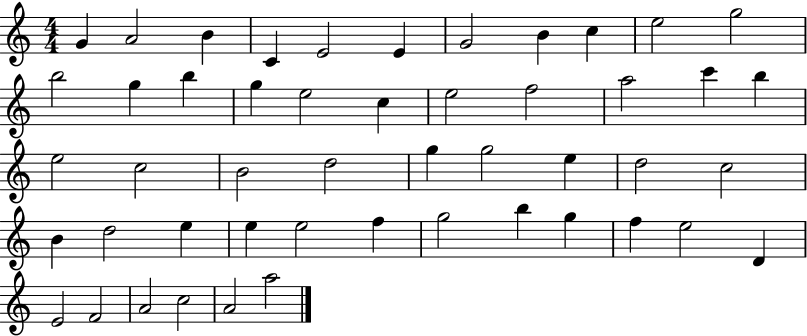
G4/q A4/h B4/q C4/q E4/h E4/q G4/h B4/q C5/q E5/h G5/h B5/h G5/q B5/q G5/q E5/h C5/q E5/h F5/h A5/h C6/q B5/q E5/h C5/h B4/h D5/h G5/q G5/h E5/q D5/h C5/h B4/q D5/h E5/q E5/q E5/h F5/q G5/h B5/q G5/q F5/q E5/h D4/q E4/h F4/h A4/h C5/h A4/h A5/h